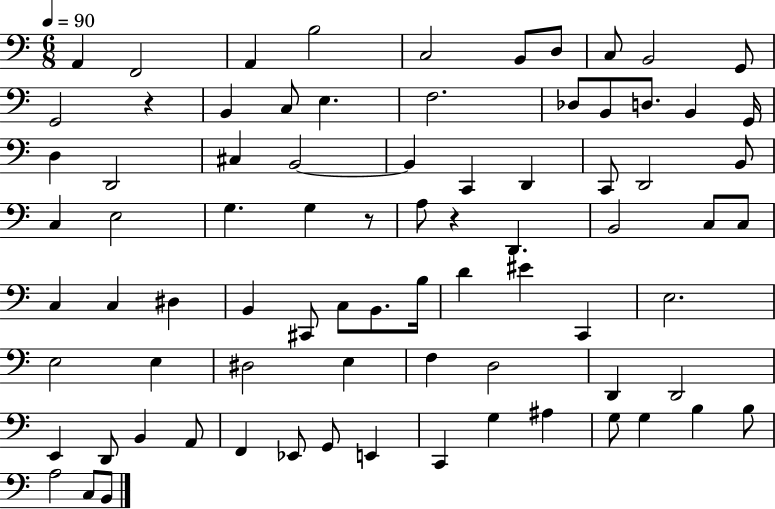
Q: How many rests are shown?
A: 3